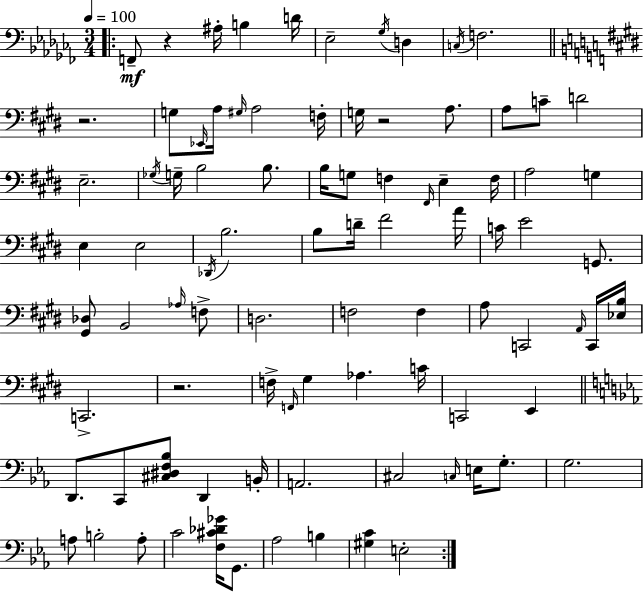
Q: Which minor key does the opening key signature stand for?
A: Ab minor